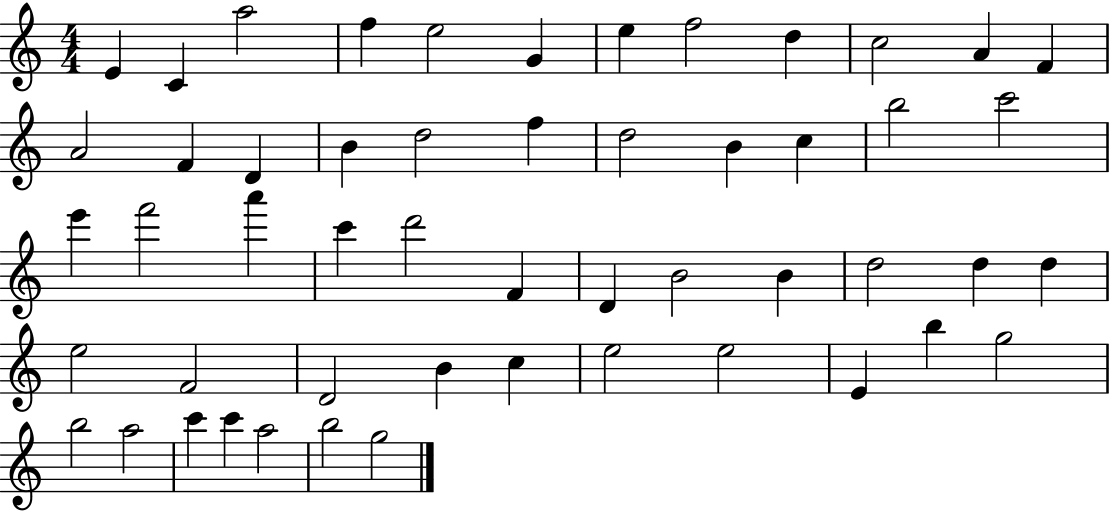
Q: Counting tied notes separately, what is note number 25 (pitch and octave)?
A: F6